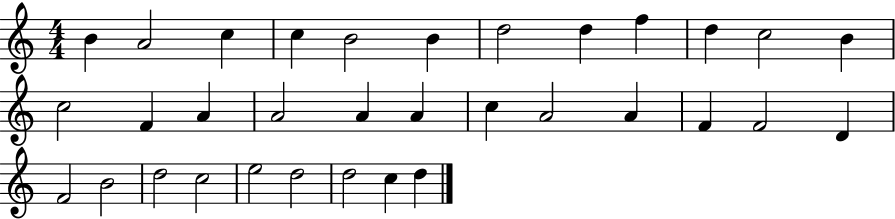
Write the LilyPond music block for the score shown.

{
  \clef treble
  \numericTimeSignature
  \time 4/4
  \key c \major
  b'4 a'2 c''4 | c''4 b'2 b'4 | d''2 d''4 f''4 | d''4 c''2 b'4 | \break c''2 f'4 a'4 | a'2 a'4 a'4 | c''4 a'2 a'4 | f'4 f'2 d'4 | \break f'2 b'2 | d''2 c''2 | e''2 d''2 | d''2 c''4 d''4 | \break \bar "|."
}